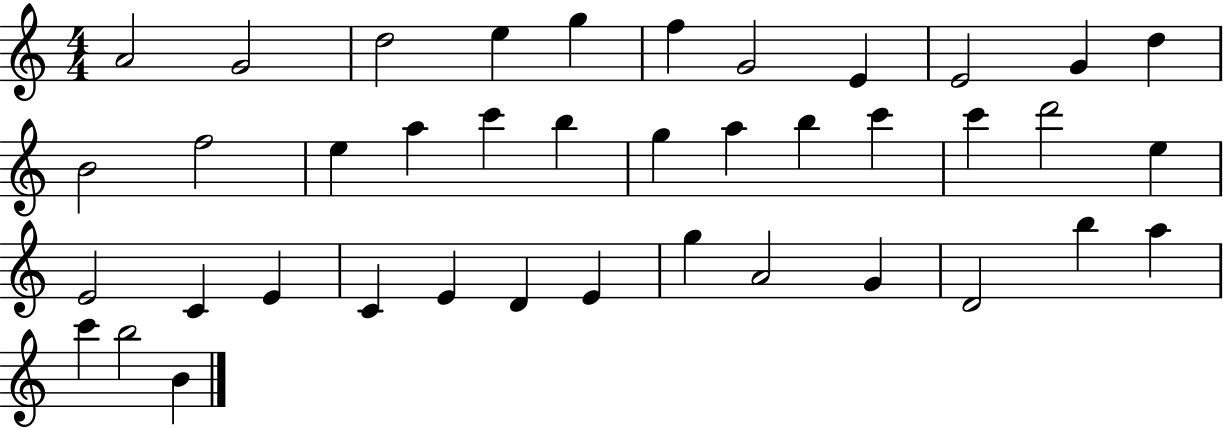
X:1
T:
M:4/4
L:1/8
K:C
A4 G4 | d4 e2 g2 | f2 G4 E2 | E4 G2 d2 |
B4 f4 | e2 a2 c'2 b2 | g2 a2 b2 c'2 | c'2 d'4 e2 |
E4 C2 E2 | C2 E2 D2 E2 | g2 A4 G2 | D4 b2 a2 |
c'2 b4 B2 |]